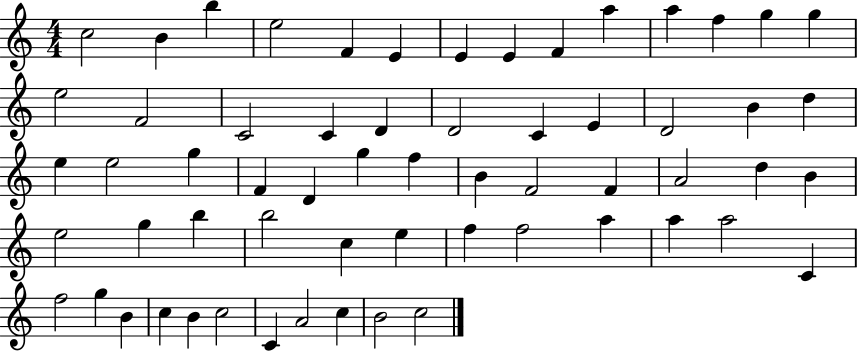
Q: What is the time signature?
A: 4/4